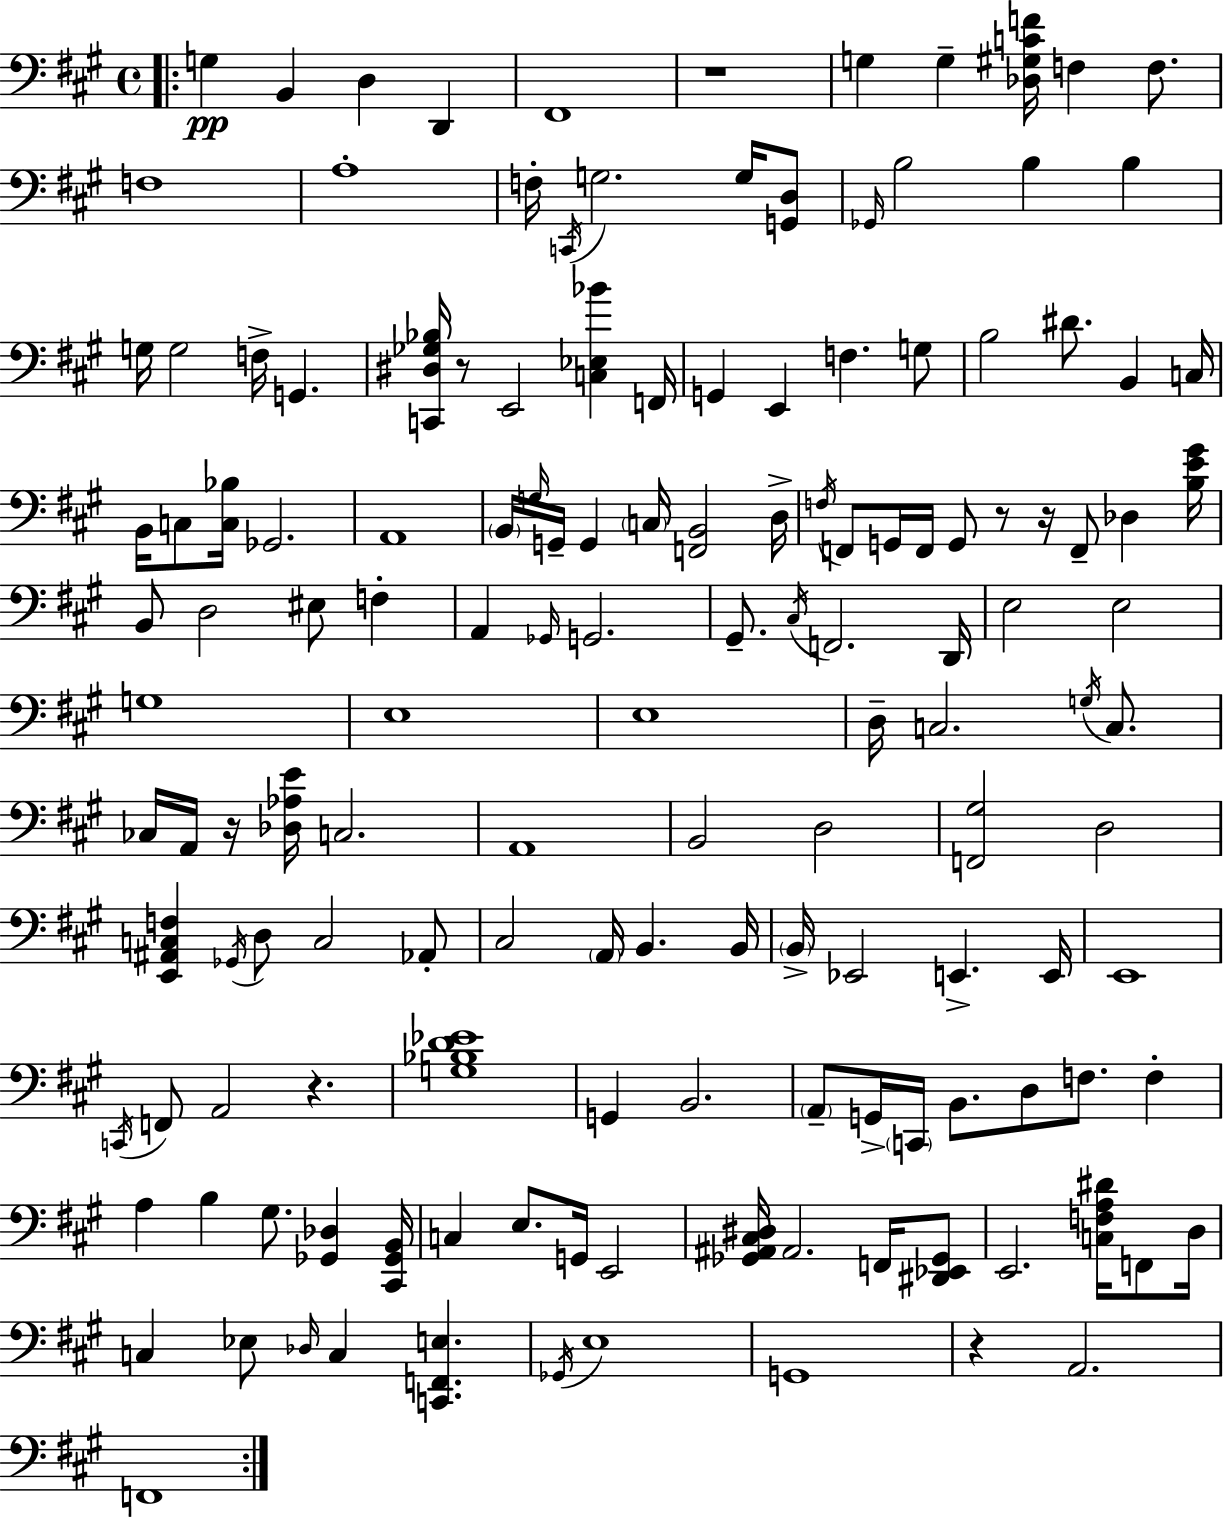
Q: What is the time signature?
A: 4/4